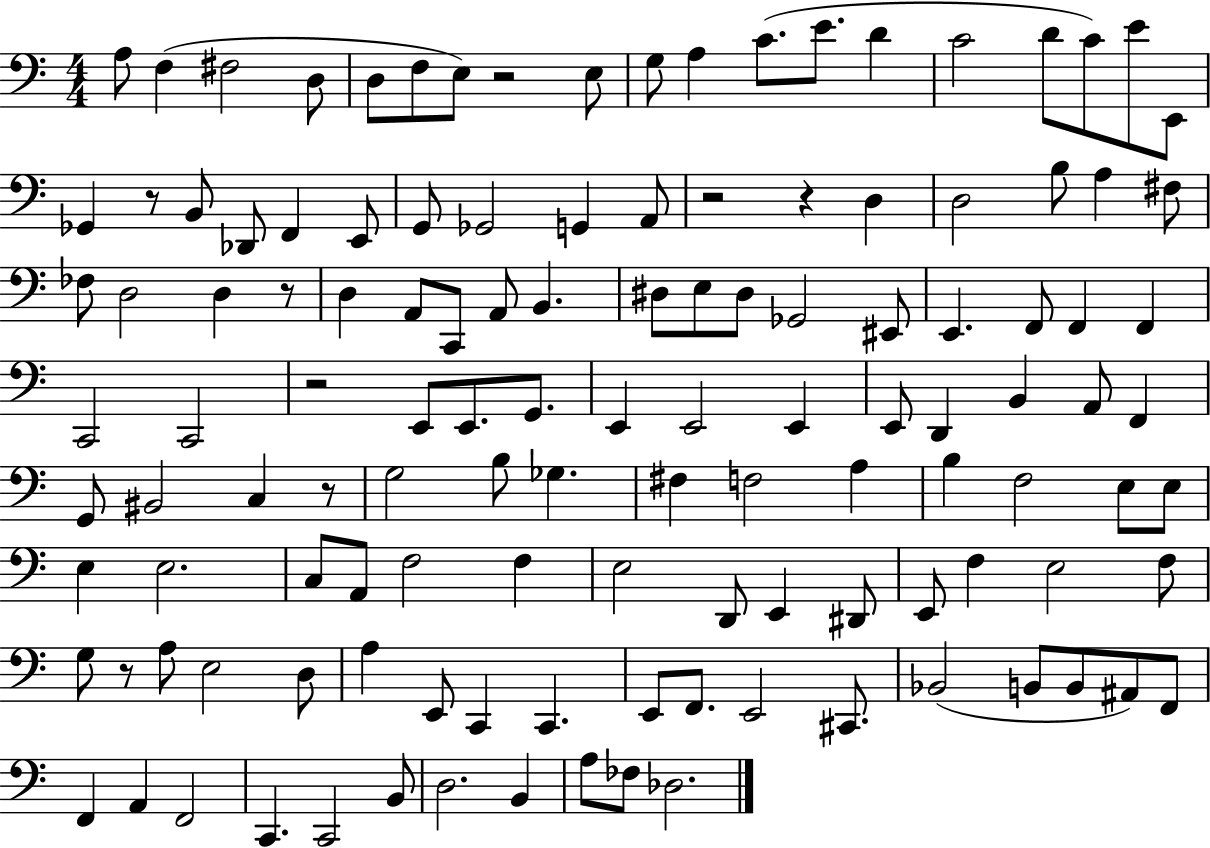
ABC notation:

X:1
T:
M:4/4
L:1/8
K:C clef=bass
A, (F,2 ^F,4 D, | D, F, E,) z4 E, | G, A,2 (C3/2 E3/2 D2 | C4 D C) E E,, |
_G,,2 z B,, _D,, F,,2 E,, | G,, _G,,4 =G,,2 A,, | z4 z2 D,2 | D,4 B, A,2 ^F, |
_F, D,4 D,2 z | D,2 A,, C,, A,, B,,3 | ^D, E, ^D, _G,,4 ^E,, | E,,3 F,, F,,2 F,,2 |
C,,4 C,,4 | z4 E,, E,,3/2 G,,3/2 | E,,2 E,,4 E,,2 | E,, D,,2 B,,2 A,, F,,2 |
G,, ^B,,4 C,2 z | G,4 B, _G,3 | ^F,2 =F,4 A,2 | B,2 F,4 E, E, |
E,2 E,6 | C, A,, F,4 F,2 | E,4 D,, E,,2 ^D,, | E,, F,2 E,4 F, |
G, z A, E,4 D, | A,2 E,, C,,2 C,,3 | E,, F,,3/2 E,,4 ^C,,3/2 | (_B,,4 =B,, =B,, ^A,,) F,, |
F,,2 A,,2 F,,4 | C,,3 C,,4 B,, | D,6 B,,2 | A, _F, _D,6 |]